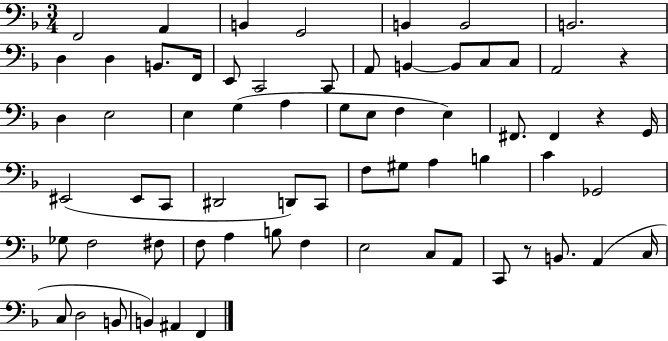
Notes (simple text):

F2/h A2/q B2/q G2/h B2/q B2/h B2/h. D3/q D3/q B2/e. F2/s E2/e C2/h C2/e A2/e B2/q B2/e C3/e C3/e A2/h R/q D3/q E3/h E3/q G3/q A3/q G3/e E3/e F3/q E3/q F#2/e. F#2/q R/q G2/s E#2/h E#2/e C2/e D#2/h D2/e C2/e F3/e G#3/e A3/q B3/q C4/q Gb2/h Gb3/e F3/h F#3/e F3/e A3/q B3/e F3/q E3/h C3/e A2/e C2/e R/e B2/e. A2/q C3/s C3/e D3/h B2/e B2/q A#2/q F2/q